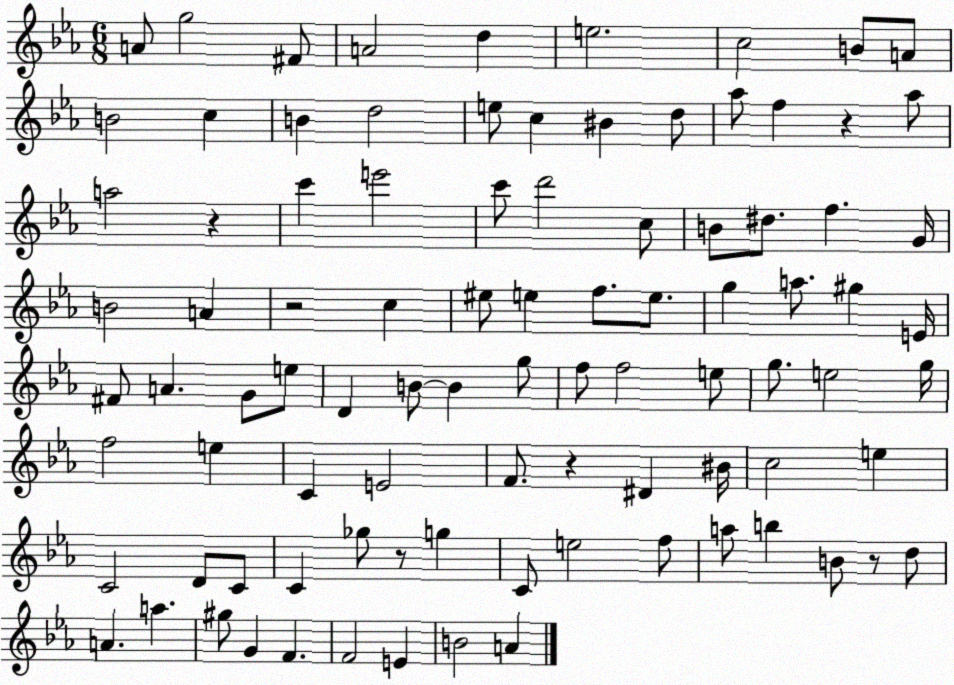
X:1
T:
M:6/8
L:1/8
K:Eb
=A g4 ^F | =A4 d2 | =e6 | c4 =B =A |
=B4 c2 | =B2 d4 | =e c2 ^B2 d | a f2 z2 a |
=a4 z2 | c'2 =e'4 | c' d'4 c | =B ^d3/2 f3 G/2 |
=B4 =A2 | z4 c2 | ^e =e2 f3/2 =e3/2 | g2 =a3/2 ^g2 =E/2 |
^F =A3 G =e | D2 =B- =B2 g | f f4 =e | g3/2 =e4 g/2 |
f4 =e2 | C2 =E4 | F3/2 z2 ^D2 ^B/2 | c4 =e2 |
C4 D C | C2 _g z =g2 | C =e4 f | =a =b2 =B z d |
=A3 =a3 | ^g =G2 F3 | F4 =E2 | =B4 =A2 |]